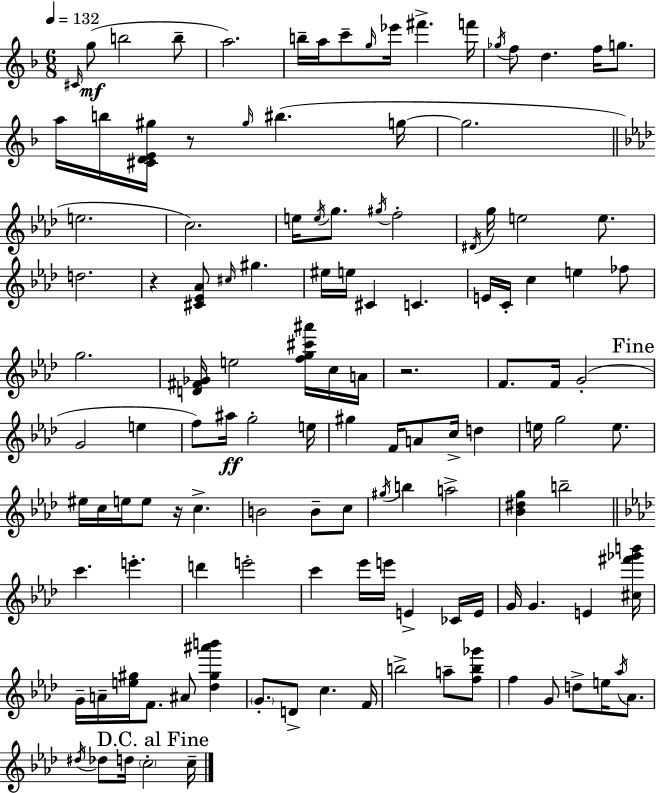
X:1
T:
M:6/8
L:1/8
Q:1/4=132
K:Dm
{^C/2} (!mf!g =b4 !tenuto!=b | a6) | !tenuto!=b/2 a/2 !tenuto!c' {g/2} _e'/2 !accent!^f'3 =f'/2 | {/_g/2} f d3 f/2 =g3/2 |
a/2 =b/2 [^CDE^g]/2 z {^g/2} (^b3 =g/2- | g6 ||
K:Ab
=e6 | c6) | =e/2 {/=e/2} g3/2 {/^g/2} .f4 | {/^D/2} g/2 =e4 =e3/2 |
=d6 | z2 [^CEA] {^c/2} ^g3 | ^e/2 =e/2 ^C2 =C3 | =E/2 .C/2 c2 =e2 _f |
g6 | [=D^F_G]/2 =e4 [=f=g^c'^a']/2 =c/2 =A/2 | z6 | F3/2 F/2 (.G4 "^Fine"|
G4 =e2 | f) !ff!^a/2 .g4 =e/2 | ^g2 F/2 =A !accent!c/2 =d2 | =e/2 g4 =e3/2 |
^e/2 c/2 =e/2 =e z/2 !accent!c3 | =B4 !tenuto!=B c | {/^g/2} =b2 !accent!=a4 | [B^dg]2 !tenuto!=b4 ||
K:Fm
c'3 .=e'3 | =d'2 .=e'4 | c'2 e'/2 =e'/2 !accent!=E2 _C/2 =E/2 | G/2 G3 =E2 [^c^f'_g'=b']/2 |
!tenuto!G/2 !tenuto!=A/2 [=e^g]/2 F3/2 ^A [d^g^a'=b']2 | .G3/2 !accent!=D c3 F/2 | !accent!=b4 !tenuto!=a [f=b_g'] | f2 G !accent!=d =e/2 {/a/2} A3/2 |
{/^d/2} _d =d/2 .c4 !tenuto!c/2 "^D.C. al Fine"|]